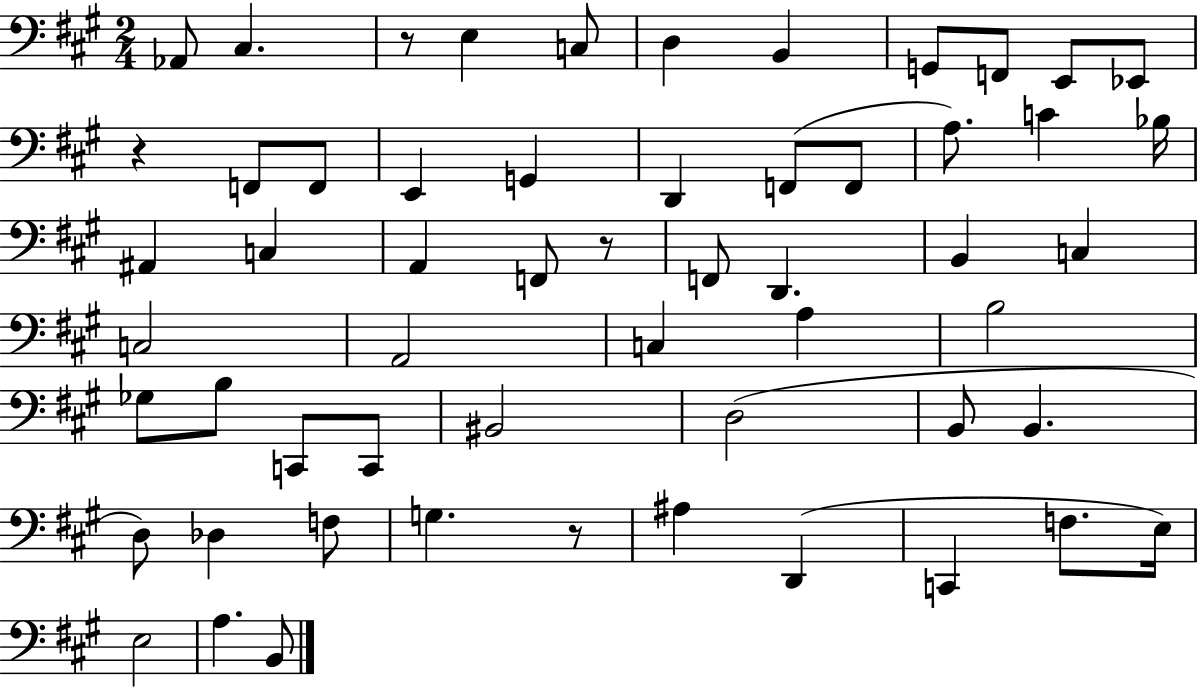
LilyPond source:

{
  \clef bass
  \numericTimeSignature
  \time 2/4
  \key a \major
  aes,8 cis4. | r8 e4 c8 | d4 b,4 | g,8 f,8 e,8 ees,8 | \break r4 f,8 f,8 | e,4 g,4 | d,4 f,8( f,8 | a8.) c'4 bes16 | \break ais,4 c4 | a,4 f,8 r8 | f,8 d,4. | b,4 c4 | \break c2 | a,2 | c4 a4 | b2 | \break ges8 b8 c,8 c,8 | bis,2 | d2( | b,8 b,4. | \break d8) des4 f8 | g4. r8 | ais4 d,4( | c,4 f8. e16) | \break e2 | a4. b,8 | \bar "|."
}